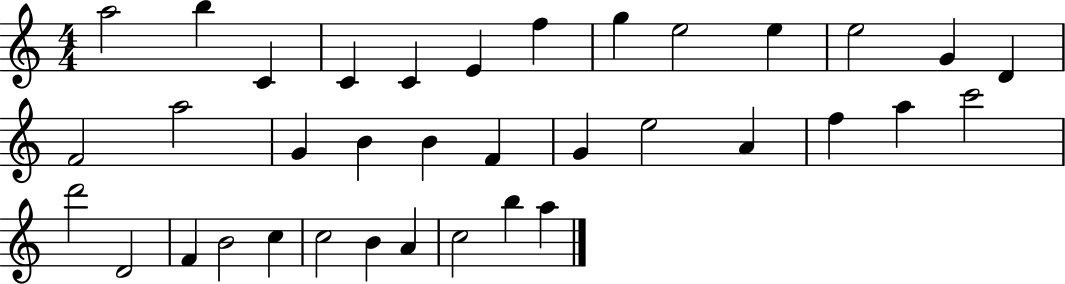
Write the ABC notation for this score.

X:1
T:
M:4/4
L:1/8
K:C
a4 b2 C2 | C2 C2 E2 f2 | g2 e4 e2 | e4 G2 D2 |
F4 a4 | G2 B2 B2 F2 | G2 e4 A2 | f2 a2 c'4 |
d'4 D4 | F2 B4 c2 | c4 B2 A2 | c4 b2 a2 |]